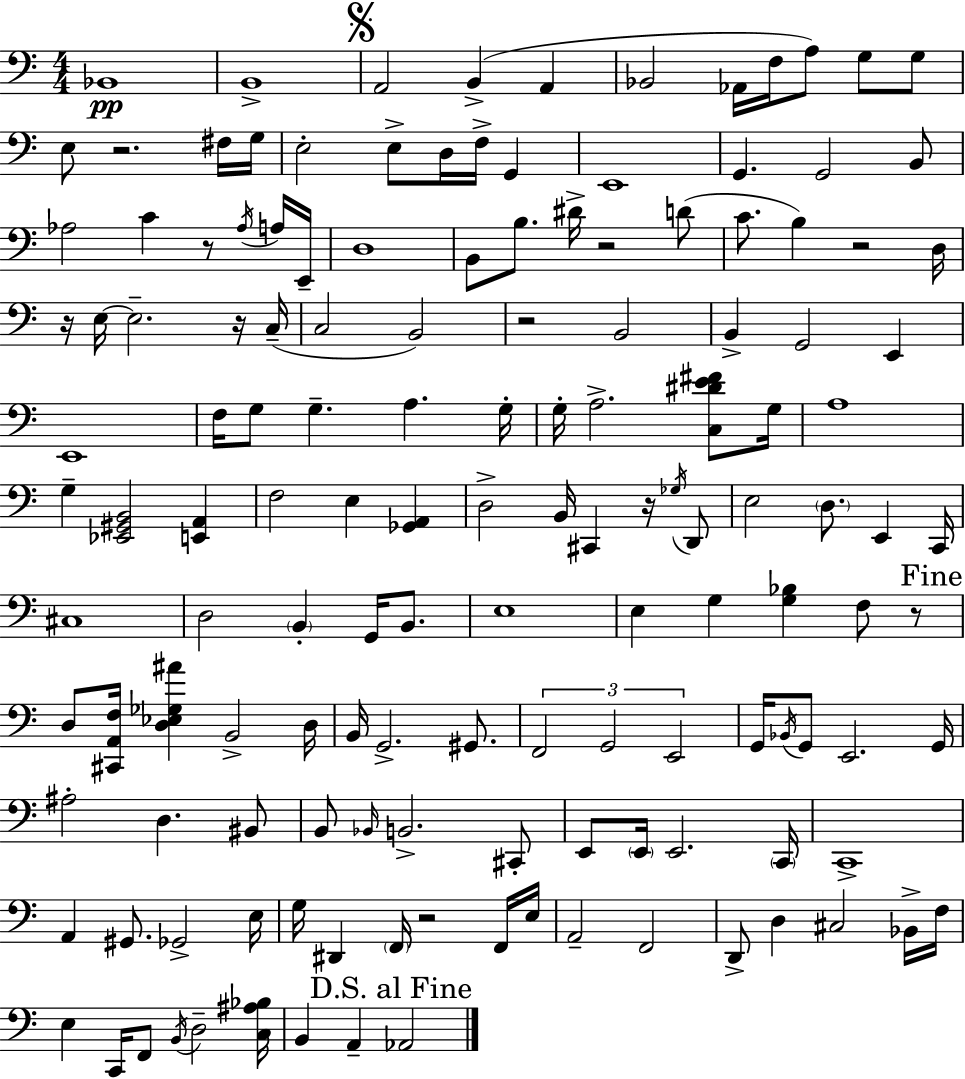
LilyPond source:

{
  \clef bass
  \numericTimeSignature
  \time 4/4
  \key a \minor
  bes,1\pp | b,1-> | \mark \markup { \musicglyph "scripts.segno" } a,2 b,4->( a,4 | bes,2 aes,16 f16 a8) g8 g8 | \break e8 r2. fis16 g16 | e2-. e8-> d16 f16-> g,4 | e,1 | g,4. g,2 b,8 | \break aes2 c'4 r8 \acciaccatura { aes16 } a16 e,16-- | d1 | b,8 b8. dis'16-> r2 d'8( | c'8. b4) r2 d16 | \break r16 e16~ e2.-- r16 c16--( | c2 b,2) | r2 b,2 | b,4-> g,2 e,4 | \break e,1 | f16 g8 g4.-- a4. g16-. | g16-. a2.-> <c dis' e' fis'>8 g16 | a1 | \break g4-- <ees, gis, b,>2 <e, a,>4 | f2 e4 <ges, a,>4 | d2-> b,16 cis,4 r16 \acciaccatura { ges16 } d,8 | e2 \parenthesize d8. e,4 c,16 | \break cis1 | d2 \parenthesize b,4-. g,16 b,8. | e1 | e4 g4 <g bes>4 f8 r8 | \break \once \override Score.RehearsalMark.break-visibility = #begin-of-line-invisible \once \override Score.RehearsalMark.self-alignment-X = #RIGHT \mark "Fine" d8 <cis, a, f>16 <d ees ges ais'>4 b,2-> d16 | b,16 g,2.-> gis,8. | \tuplet 3/2 { f,2 g,2 e,2 } | g,16 \acciaccatura { bes,16 } g,8 e,2. g,16 | \break ais2-. d4. bis,8 | b,8 \grace { bes,16 } b,2.-> cis,8-. | e,8 \parenthesize e,16 e,2. \parenthesize c,16 | c,1-> | \break a,4 gis,8. ges,2-> e16 | g16 dis,4 \parenthesize f,16 r2 f,16 e16 | a,2-- f,2 | d,8-> d4 cis2 bes,16-> f16 | \break e4 c,16 f,8 \acciaccatura { b,16 } d2-- <c ais bes>16 | b,4 a,4-- aes,2 | \once \override Score.RehearsalMark.break-visibility = #begin-of-line-invisible \once \override Score.RehearsalMark.self-alignment-X = #RIGHT \mark "D.S. al Fine" \bar "|."
}